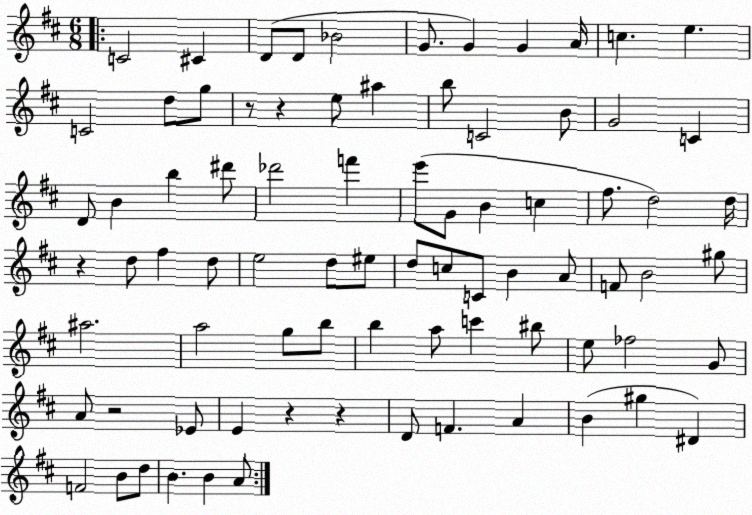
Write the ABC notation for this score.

X:1
T:
M:6/8
L:1/8
K:D
|: =C4 ^C2 | (D D _B4 | G3/2 G2) G2 A/2 | =c3 e3 |
=C4 d g | z z2 e ^a2 | b =C4 B | G4 =C2 |
D B2 b2 ^d' | _d'4 =f'2 | (e' G B2 =c2 | f3/2 d4) d/2 |
z2 d f2 d | e4 d ^e | d =c =C B2 A | =F B4 ^g |
^a6 | a4 g b | b2 a =c'2 ^b | e _f4 G |
A z4 _E | E2 z2 z2 | D =F3 A2 | (B2 ^g2 ^D2) |
=F4 B d | B3 B2 A :|